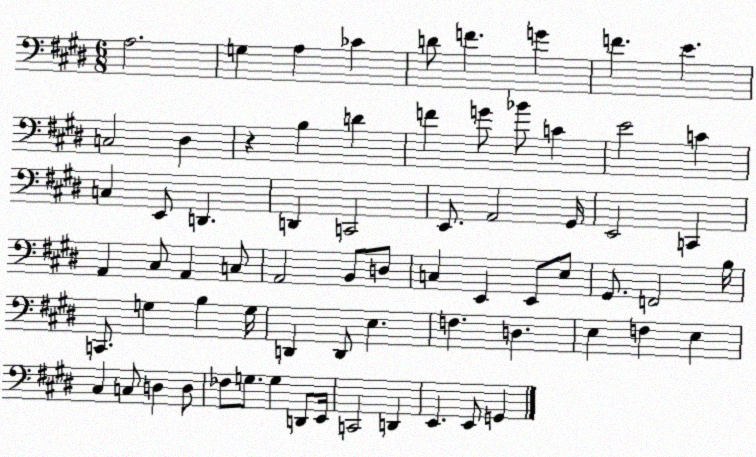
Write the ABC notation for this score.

X:1
T:
M:6/8
L:1/8
K:E clef=bass
A,6 | =G,2 A,2 _C2 | =D =F3 =G2 | =F3 E3 |
=C,4 D,2 | z2 B,2 =D2 | =F2 =G _B =C2 | E4 =C2 |
=C,2 E,, =D,,3 | =D,,2 =C,,4 | E,,3/2 A,,4 G,,/2 | E,,4 =C,,2 |
A,,2 C, A,,2 =C, | A,,4 B,, =D, | =C,2 E,,2 E,, E, | G,,3/2 =F,,4 B,/2 |
=C,,3/2 =G,2 B,2 =G,/2 | =D,,2 =D,, E,3 | =F,3 =D,3 | E,2 =F,2 E,2 |
C,2 =C, =D,2 =D, | _F, =G,3/2 =G,2 =D,, E,,/2 | =C,,4 =D,,2 | E,,3 E,, =G,,2 |]